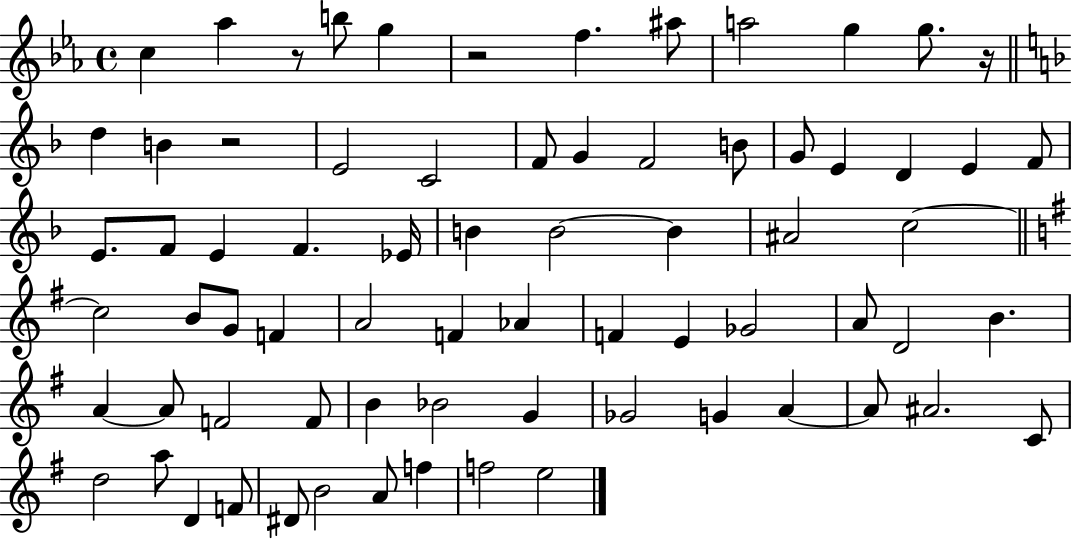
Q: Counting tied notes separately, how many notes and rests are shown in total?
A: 72